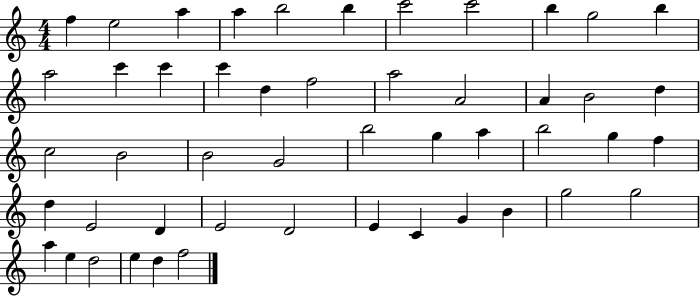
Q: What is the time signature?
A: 4/4